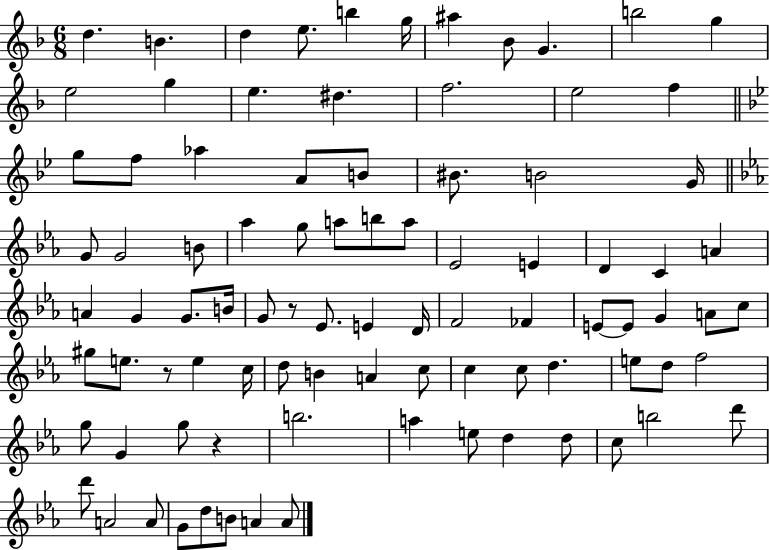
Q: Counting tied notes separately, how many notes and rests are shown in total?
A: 90